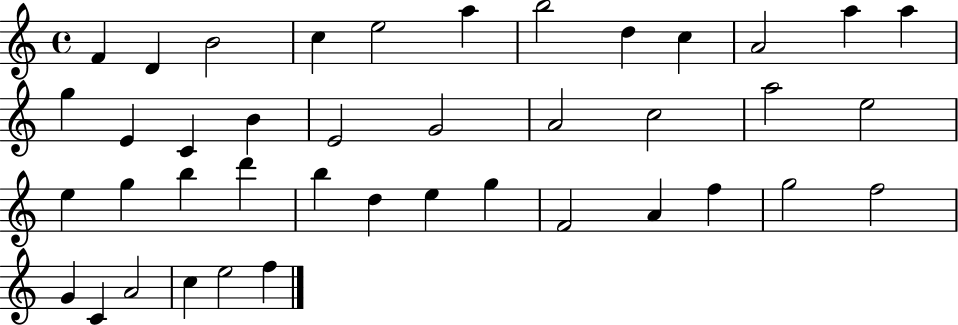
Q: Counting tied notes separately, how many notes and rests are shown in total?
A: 41